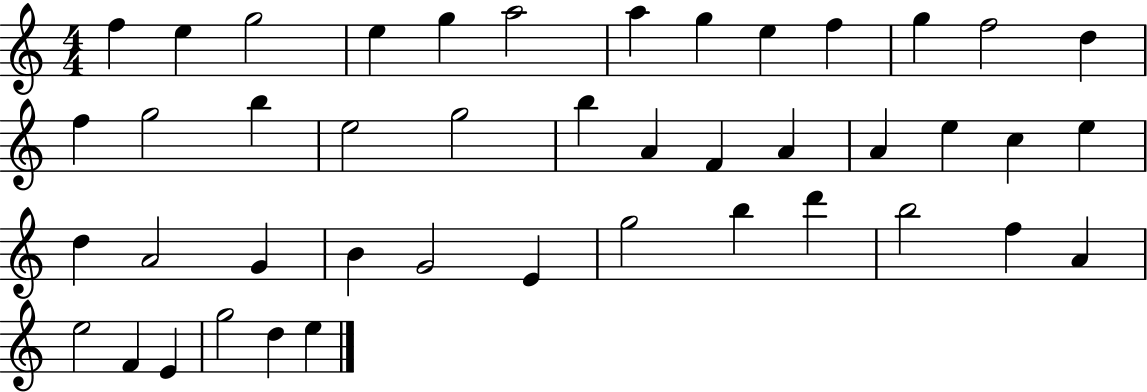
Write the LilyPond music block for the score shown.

{
  \clef treble
  \numericTimeSignature
  \time 4/4
  \key c \major
  f''4 e''4 g''2 | e''4 g''4 a''2 | a''4 g''4 e''4 f''4 | g''4 f''2 d''4 | \break f''4 g''2 b''4 | e''2 g''2 | b''4 a'4 f'4 a'4 | a'4 e''4 c''4 e''4 | \break d''4 a'2 g'4 | b'4 g'2 e'4 | g''2 b''4 d'''4 | b''2 f''4 a'4 | \break e''2 f'4 e'4 | g''2 d''4 e''4 | \bar "|."
}